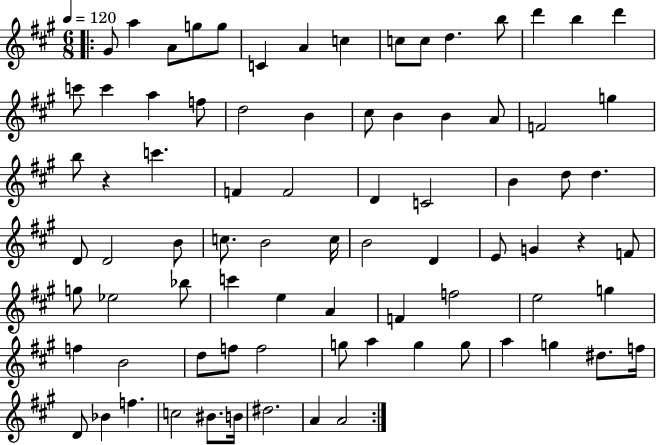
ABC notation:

X:1
T:
M:6/8
L:1/8
Q:1/4=120
K:A
|: G a2 A =g =g | =C2 A2 =c2 | =c =c d3 b | d'2 b2 d'2 |
=c' =c'2 a2 =f | d4 B2 | c B2 B2 A | =F4 =g2 |
b z2 =c'3 | =F2 =F4 | D2 =C4 | B2 d d3 |
D D4 B | =c3/2 B4 =c/2 | B4 D2 | E =G2 z2 =F |
=g _e4 _b | =c'2 e2 A2 | =F2 =f4 | e4 =g2 |
=f2 B4 | d =f =f4 | =g a2 =g2 =g | a2 =g2 ^d3/2 =f/2 |
D _B2 =f3 | =c4 ^B3/2 =B/2 | ^d6 | A2 A4 :|